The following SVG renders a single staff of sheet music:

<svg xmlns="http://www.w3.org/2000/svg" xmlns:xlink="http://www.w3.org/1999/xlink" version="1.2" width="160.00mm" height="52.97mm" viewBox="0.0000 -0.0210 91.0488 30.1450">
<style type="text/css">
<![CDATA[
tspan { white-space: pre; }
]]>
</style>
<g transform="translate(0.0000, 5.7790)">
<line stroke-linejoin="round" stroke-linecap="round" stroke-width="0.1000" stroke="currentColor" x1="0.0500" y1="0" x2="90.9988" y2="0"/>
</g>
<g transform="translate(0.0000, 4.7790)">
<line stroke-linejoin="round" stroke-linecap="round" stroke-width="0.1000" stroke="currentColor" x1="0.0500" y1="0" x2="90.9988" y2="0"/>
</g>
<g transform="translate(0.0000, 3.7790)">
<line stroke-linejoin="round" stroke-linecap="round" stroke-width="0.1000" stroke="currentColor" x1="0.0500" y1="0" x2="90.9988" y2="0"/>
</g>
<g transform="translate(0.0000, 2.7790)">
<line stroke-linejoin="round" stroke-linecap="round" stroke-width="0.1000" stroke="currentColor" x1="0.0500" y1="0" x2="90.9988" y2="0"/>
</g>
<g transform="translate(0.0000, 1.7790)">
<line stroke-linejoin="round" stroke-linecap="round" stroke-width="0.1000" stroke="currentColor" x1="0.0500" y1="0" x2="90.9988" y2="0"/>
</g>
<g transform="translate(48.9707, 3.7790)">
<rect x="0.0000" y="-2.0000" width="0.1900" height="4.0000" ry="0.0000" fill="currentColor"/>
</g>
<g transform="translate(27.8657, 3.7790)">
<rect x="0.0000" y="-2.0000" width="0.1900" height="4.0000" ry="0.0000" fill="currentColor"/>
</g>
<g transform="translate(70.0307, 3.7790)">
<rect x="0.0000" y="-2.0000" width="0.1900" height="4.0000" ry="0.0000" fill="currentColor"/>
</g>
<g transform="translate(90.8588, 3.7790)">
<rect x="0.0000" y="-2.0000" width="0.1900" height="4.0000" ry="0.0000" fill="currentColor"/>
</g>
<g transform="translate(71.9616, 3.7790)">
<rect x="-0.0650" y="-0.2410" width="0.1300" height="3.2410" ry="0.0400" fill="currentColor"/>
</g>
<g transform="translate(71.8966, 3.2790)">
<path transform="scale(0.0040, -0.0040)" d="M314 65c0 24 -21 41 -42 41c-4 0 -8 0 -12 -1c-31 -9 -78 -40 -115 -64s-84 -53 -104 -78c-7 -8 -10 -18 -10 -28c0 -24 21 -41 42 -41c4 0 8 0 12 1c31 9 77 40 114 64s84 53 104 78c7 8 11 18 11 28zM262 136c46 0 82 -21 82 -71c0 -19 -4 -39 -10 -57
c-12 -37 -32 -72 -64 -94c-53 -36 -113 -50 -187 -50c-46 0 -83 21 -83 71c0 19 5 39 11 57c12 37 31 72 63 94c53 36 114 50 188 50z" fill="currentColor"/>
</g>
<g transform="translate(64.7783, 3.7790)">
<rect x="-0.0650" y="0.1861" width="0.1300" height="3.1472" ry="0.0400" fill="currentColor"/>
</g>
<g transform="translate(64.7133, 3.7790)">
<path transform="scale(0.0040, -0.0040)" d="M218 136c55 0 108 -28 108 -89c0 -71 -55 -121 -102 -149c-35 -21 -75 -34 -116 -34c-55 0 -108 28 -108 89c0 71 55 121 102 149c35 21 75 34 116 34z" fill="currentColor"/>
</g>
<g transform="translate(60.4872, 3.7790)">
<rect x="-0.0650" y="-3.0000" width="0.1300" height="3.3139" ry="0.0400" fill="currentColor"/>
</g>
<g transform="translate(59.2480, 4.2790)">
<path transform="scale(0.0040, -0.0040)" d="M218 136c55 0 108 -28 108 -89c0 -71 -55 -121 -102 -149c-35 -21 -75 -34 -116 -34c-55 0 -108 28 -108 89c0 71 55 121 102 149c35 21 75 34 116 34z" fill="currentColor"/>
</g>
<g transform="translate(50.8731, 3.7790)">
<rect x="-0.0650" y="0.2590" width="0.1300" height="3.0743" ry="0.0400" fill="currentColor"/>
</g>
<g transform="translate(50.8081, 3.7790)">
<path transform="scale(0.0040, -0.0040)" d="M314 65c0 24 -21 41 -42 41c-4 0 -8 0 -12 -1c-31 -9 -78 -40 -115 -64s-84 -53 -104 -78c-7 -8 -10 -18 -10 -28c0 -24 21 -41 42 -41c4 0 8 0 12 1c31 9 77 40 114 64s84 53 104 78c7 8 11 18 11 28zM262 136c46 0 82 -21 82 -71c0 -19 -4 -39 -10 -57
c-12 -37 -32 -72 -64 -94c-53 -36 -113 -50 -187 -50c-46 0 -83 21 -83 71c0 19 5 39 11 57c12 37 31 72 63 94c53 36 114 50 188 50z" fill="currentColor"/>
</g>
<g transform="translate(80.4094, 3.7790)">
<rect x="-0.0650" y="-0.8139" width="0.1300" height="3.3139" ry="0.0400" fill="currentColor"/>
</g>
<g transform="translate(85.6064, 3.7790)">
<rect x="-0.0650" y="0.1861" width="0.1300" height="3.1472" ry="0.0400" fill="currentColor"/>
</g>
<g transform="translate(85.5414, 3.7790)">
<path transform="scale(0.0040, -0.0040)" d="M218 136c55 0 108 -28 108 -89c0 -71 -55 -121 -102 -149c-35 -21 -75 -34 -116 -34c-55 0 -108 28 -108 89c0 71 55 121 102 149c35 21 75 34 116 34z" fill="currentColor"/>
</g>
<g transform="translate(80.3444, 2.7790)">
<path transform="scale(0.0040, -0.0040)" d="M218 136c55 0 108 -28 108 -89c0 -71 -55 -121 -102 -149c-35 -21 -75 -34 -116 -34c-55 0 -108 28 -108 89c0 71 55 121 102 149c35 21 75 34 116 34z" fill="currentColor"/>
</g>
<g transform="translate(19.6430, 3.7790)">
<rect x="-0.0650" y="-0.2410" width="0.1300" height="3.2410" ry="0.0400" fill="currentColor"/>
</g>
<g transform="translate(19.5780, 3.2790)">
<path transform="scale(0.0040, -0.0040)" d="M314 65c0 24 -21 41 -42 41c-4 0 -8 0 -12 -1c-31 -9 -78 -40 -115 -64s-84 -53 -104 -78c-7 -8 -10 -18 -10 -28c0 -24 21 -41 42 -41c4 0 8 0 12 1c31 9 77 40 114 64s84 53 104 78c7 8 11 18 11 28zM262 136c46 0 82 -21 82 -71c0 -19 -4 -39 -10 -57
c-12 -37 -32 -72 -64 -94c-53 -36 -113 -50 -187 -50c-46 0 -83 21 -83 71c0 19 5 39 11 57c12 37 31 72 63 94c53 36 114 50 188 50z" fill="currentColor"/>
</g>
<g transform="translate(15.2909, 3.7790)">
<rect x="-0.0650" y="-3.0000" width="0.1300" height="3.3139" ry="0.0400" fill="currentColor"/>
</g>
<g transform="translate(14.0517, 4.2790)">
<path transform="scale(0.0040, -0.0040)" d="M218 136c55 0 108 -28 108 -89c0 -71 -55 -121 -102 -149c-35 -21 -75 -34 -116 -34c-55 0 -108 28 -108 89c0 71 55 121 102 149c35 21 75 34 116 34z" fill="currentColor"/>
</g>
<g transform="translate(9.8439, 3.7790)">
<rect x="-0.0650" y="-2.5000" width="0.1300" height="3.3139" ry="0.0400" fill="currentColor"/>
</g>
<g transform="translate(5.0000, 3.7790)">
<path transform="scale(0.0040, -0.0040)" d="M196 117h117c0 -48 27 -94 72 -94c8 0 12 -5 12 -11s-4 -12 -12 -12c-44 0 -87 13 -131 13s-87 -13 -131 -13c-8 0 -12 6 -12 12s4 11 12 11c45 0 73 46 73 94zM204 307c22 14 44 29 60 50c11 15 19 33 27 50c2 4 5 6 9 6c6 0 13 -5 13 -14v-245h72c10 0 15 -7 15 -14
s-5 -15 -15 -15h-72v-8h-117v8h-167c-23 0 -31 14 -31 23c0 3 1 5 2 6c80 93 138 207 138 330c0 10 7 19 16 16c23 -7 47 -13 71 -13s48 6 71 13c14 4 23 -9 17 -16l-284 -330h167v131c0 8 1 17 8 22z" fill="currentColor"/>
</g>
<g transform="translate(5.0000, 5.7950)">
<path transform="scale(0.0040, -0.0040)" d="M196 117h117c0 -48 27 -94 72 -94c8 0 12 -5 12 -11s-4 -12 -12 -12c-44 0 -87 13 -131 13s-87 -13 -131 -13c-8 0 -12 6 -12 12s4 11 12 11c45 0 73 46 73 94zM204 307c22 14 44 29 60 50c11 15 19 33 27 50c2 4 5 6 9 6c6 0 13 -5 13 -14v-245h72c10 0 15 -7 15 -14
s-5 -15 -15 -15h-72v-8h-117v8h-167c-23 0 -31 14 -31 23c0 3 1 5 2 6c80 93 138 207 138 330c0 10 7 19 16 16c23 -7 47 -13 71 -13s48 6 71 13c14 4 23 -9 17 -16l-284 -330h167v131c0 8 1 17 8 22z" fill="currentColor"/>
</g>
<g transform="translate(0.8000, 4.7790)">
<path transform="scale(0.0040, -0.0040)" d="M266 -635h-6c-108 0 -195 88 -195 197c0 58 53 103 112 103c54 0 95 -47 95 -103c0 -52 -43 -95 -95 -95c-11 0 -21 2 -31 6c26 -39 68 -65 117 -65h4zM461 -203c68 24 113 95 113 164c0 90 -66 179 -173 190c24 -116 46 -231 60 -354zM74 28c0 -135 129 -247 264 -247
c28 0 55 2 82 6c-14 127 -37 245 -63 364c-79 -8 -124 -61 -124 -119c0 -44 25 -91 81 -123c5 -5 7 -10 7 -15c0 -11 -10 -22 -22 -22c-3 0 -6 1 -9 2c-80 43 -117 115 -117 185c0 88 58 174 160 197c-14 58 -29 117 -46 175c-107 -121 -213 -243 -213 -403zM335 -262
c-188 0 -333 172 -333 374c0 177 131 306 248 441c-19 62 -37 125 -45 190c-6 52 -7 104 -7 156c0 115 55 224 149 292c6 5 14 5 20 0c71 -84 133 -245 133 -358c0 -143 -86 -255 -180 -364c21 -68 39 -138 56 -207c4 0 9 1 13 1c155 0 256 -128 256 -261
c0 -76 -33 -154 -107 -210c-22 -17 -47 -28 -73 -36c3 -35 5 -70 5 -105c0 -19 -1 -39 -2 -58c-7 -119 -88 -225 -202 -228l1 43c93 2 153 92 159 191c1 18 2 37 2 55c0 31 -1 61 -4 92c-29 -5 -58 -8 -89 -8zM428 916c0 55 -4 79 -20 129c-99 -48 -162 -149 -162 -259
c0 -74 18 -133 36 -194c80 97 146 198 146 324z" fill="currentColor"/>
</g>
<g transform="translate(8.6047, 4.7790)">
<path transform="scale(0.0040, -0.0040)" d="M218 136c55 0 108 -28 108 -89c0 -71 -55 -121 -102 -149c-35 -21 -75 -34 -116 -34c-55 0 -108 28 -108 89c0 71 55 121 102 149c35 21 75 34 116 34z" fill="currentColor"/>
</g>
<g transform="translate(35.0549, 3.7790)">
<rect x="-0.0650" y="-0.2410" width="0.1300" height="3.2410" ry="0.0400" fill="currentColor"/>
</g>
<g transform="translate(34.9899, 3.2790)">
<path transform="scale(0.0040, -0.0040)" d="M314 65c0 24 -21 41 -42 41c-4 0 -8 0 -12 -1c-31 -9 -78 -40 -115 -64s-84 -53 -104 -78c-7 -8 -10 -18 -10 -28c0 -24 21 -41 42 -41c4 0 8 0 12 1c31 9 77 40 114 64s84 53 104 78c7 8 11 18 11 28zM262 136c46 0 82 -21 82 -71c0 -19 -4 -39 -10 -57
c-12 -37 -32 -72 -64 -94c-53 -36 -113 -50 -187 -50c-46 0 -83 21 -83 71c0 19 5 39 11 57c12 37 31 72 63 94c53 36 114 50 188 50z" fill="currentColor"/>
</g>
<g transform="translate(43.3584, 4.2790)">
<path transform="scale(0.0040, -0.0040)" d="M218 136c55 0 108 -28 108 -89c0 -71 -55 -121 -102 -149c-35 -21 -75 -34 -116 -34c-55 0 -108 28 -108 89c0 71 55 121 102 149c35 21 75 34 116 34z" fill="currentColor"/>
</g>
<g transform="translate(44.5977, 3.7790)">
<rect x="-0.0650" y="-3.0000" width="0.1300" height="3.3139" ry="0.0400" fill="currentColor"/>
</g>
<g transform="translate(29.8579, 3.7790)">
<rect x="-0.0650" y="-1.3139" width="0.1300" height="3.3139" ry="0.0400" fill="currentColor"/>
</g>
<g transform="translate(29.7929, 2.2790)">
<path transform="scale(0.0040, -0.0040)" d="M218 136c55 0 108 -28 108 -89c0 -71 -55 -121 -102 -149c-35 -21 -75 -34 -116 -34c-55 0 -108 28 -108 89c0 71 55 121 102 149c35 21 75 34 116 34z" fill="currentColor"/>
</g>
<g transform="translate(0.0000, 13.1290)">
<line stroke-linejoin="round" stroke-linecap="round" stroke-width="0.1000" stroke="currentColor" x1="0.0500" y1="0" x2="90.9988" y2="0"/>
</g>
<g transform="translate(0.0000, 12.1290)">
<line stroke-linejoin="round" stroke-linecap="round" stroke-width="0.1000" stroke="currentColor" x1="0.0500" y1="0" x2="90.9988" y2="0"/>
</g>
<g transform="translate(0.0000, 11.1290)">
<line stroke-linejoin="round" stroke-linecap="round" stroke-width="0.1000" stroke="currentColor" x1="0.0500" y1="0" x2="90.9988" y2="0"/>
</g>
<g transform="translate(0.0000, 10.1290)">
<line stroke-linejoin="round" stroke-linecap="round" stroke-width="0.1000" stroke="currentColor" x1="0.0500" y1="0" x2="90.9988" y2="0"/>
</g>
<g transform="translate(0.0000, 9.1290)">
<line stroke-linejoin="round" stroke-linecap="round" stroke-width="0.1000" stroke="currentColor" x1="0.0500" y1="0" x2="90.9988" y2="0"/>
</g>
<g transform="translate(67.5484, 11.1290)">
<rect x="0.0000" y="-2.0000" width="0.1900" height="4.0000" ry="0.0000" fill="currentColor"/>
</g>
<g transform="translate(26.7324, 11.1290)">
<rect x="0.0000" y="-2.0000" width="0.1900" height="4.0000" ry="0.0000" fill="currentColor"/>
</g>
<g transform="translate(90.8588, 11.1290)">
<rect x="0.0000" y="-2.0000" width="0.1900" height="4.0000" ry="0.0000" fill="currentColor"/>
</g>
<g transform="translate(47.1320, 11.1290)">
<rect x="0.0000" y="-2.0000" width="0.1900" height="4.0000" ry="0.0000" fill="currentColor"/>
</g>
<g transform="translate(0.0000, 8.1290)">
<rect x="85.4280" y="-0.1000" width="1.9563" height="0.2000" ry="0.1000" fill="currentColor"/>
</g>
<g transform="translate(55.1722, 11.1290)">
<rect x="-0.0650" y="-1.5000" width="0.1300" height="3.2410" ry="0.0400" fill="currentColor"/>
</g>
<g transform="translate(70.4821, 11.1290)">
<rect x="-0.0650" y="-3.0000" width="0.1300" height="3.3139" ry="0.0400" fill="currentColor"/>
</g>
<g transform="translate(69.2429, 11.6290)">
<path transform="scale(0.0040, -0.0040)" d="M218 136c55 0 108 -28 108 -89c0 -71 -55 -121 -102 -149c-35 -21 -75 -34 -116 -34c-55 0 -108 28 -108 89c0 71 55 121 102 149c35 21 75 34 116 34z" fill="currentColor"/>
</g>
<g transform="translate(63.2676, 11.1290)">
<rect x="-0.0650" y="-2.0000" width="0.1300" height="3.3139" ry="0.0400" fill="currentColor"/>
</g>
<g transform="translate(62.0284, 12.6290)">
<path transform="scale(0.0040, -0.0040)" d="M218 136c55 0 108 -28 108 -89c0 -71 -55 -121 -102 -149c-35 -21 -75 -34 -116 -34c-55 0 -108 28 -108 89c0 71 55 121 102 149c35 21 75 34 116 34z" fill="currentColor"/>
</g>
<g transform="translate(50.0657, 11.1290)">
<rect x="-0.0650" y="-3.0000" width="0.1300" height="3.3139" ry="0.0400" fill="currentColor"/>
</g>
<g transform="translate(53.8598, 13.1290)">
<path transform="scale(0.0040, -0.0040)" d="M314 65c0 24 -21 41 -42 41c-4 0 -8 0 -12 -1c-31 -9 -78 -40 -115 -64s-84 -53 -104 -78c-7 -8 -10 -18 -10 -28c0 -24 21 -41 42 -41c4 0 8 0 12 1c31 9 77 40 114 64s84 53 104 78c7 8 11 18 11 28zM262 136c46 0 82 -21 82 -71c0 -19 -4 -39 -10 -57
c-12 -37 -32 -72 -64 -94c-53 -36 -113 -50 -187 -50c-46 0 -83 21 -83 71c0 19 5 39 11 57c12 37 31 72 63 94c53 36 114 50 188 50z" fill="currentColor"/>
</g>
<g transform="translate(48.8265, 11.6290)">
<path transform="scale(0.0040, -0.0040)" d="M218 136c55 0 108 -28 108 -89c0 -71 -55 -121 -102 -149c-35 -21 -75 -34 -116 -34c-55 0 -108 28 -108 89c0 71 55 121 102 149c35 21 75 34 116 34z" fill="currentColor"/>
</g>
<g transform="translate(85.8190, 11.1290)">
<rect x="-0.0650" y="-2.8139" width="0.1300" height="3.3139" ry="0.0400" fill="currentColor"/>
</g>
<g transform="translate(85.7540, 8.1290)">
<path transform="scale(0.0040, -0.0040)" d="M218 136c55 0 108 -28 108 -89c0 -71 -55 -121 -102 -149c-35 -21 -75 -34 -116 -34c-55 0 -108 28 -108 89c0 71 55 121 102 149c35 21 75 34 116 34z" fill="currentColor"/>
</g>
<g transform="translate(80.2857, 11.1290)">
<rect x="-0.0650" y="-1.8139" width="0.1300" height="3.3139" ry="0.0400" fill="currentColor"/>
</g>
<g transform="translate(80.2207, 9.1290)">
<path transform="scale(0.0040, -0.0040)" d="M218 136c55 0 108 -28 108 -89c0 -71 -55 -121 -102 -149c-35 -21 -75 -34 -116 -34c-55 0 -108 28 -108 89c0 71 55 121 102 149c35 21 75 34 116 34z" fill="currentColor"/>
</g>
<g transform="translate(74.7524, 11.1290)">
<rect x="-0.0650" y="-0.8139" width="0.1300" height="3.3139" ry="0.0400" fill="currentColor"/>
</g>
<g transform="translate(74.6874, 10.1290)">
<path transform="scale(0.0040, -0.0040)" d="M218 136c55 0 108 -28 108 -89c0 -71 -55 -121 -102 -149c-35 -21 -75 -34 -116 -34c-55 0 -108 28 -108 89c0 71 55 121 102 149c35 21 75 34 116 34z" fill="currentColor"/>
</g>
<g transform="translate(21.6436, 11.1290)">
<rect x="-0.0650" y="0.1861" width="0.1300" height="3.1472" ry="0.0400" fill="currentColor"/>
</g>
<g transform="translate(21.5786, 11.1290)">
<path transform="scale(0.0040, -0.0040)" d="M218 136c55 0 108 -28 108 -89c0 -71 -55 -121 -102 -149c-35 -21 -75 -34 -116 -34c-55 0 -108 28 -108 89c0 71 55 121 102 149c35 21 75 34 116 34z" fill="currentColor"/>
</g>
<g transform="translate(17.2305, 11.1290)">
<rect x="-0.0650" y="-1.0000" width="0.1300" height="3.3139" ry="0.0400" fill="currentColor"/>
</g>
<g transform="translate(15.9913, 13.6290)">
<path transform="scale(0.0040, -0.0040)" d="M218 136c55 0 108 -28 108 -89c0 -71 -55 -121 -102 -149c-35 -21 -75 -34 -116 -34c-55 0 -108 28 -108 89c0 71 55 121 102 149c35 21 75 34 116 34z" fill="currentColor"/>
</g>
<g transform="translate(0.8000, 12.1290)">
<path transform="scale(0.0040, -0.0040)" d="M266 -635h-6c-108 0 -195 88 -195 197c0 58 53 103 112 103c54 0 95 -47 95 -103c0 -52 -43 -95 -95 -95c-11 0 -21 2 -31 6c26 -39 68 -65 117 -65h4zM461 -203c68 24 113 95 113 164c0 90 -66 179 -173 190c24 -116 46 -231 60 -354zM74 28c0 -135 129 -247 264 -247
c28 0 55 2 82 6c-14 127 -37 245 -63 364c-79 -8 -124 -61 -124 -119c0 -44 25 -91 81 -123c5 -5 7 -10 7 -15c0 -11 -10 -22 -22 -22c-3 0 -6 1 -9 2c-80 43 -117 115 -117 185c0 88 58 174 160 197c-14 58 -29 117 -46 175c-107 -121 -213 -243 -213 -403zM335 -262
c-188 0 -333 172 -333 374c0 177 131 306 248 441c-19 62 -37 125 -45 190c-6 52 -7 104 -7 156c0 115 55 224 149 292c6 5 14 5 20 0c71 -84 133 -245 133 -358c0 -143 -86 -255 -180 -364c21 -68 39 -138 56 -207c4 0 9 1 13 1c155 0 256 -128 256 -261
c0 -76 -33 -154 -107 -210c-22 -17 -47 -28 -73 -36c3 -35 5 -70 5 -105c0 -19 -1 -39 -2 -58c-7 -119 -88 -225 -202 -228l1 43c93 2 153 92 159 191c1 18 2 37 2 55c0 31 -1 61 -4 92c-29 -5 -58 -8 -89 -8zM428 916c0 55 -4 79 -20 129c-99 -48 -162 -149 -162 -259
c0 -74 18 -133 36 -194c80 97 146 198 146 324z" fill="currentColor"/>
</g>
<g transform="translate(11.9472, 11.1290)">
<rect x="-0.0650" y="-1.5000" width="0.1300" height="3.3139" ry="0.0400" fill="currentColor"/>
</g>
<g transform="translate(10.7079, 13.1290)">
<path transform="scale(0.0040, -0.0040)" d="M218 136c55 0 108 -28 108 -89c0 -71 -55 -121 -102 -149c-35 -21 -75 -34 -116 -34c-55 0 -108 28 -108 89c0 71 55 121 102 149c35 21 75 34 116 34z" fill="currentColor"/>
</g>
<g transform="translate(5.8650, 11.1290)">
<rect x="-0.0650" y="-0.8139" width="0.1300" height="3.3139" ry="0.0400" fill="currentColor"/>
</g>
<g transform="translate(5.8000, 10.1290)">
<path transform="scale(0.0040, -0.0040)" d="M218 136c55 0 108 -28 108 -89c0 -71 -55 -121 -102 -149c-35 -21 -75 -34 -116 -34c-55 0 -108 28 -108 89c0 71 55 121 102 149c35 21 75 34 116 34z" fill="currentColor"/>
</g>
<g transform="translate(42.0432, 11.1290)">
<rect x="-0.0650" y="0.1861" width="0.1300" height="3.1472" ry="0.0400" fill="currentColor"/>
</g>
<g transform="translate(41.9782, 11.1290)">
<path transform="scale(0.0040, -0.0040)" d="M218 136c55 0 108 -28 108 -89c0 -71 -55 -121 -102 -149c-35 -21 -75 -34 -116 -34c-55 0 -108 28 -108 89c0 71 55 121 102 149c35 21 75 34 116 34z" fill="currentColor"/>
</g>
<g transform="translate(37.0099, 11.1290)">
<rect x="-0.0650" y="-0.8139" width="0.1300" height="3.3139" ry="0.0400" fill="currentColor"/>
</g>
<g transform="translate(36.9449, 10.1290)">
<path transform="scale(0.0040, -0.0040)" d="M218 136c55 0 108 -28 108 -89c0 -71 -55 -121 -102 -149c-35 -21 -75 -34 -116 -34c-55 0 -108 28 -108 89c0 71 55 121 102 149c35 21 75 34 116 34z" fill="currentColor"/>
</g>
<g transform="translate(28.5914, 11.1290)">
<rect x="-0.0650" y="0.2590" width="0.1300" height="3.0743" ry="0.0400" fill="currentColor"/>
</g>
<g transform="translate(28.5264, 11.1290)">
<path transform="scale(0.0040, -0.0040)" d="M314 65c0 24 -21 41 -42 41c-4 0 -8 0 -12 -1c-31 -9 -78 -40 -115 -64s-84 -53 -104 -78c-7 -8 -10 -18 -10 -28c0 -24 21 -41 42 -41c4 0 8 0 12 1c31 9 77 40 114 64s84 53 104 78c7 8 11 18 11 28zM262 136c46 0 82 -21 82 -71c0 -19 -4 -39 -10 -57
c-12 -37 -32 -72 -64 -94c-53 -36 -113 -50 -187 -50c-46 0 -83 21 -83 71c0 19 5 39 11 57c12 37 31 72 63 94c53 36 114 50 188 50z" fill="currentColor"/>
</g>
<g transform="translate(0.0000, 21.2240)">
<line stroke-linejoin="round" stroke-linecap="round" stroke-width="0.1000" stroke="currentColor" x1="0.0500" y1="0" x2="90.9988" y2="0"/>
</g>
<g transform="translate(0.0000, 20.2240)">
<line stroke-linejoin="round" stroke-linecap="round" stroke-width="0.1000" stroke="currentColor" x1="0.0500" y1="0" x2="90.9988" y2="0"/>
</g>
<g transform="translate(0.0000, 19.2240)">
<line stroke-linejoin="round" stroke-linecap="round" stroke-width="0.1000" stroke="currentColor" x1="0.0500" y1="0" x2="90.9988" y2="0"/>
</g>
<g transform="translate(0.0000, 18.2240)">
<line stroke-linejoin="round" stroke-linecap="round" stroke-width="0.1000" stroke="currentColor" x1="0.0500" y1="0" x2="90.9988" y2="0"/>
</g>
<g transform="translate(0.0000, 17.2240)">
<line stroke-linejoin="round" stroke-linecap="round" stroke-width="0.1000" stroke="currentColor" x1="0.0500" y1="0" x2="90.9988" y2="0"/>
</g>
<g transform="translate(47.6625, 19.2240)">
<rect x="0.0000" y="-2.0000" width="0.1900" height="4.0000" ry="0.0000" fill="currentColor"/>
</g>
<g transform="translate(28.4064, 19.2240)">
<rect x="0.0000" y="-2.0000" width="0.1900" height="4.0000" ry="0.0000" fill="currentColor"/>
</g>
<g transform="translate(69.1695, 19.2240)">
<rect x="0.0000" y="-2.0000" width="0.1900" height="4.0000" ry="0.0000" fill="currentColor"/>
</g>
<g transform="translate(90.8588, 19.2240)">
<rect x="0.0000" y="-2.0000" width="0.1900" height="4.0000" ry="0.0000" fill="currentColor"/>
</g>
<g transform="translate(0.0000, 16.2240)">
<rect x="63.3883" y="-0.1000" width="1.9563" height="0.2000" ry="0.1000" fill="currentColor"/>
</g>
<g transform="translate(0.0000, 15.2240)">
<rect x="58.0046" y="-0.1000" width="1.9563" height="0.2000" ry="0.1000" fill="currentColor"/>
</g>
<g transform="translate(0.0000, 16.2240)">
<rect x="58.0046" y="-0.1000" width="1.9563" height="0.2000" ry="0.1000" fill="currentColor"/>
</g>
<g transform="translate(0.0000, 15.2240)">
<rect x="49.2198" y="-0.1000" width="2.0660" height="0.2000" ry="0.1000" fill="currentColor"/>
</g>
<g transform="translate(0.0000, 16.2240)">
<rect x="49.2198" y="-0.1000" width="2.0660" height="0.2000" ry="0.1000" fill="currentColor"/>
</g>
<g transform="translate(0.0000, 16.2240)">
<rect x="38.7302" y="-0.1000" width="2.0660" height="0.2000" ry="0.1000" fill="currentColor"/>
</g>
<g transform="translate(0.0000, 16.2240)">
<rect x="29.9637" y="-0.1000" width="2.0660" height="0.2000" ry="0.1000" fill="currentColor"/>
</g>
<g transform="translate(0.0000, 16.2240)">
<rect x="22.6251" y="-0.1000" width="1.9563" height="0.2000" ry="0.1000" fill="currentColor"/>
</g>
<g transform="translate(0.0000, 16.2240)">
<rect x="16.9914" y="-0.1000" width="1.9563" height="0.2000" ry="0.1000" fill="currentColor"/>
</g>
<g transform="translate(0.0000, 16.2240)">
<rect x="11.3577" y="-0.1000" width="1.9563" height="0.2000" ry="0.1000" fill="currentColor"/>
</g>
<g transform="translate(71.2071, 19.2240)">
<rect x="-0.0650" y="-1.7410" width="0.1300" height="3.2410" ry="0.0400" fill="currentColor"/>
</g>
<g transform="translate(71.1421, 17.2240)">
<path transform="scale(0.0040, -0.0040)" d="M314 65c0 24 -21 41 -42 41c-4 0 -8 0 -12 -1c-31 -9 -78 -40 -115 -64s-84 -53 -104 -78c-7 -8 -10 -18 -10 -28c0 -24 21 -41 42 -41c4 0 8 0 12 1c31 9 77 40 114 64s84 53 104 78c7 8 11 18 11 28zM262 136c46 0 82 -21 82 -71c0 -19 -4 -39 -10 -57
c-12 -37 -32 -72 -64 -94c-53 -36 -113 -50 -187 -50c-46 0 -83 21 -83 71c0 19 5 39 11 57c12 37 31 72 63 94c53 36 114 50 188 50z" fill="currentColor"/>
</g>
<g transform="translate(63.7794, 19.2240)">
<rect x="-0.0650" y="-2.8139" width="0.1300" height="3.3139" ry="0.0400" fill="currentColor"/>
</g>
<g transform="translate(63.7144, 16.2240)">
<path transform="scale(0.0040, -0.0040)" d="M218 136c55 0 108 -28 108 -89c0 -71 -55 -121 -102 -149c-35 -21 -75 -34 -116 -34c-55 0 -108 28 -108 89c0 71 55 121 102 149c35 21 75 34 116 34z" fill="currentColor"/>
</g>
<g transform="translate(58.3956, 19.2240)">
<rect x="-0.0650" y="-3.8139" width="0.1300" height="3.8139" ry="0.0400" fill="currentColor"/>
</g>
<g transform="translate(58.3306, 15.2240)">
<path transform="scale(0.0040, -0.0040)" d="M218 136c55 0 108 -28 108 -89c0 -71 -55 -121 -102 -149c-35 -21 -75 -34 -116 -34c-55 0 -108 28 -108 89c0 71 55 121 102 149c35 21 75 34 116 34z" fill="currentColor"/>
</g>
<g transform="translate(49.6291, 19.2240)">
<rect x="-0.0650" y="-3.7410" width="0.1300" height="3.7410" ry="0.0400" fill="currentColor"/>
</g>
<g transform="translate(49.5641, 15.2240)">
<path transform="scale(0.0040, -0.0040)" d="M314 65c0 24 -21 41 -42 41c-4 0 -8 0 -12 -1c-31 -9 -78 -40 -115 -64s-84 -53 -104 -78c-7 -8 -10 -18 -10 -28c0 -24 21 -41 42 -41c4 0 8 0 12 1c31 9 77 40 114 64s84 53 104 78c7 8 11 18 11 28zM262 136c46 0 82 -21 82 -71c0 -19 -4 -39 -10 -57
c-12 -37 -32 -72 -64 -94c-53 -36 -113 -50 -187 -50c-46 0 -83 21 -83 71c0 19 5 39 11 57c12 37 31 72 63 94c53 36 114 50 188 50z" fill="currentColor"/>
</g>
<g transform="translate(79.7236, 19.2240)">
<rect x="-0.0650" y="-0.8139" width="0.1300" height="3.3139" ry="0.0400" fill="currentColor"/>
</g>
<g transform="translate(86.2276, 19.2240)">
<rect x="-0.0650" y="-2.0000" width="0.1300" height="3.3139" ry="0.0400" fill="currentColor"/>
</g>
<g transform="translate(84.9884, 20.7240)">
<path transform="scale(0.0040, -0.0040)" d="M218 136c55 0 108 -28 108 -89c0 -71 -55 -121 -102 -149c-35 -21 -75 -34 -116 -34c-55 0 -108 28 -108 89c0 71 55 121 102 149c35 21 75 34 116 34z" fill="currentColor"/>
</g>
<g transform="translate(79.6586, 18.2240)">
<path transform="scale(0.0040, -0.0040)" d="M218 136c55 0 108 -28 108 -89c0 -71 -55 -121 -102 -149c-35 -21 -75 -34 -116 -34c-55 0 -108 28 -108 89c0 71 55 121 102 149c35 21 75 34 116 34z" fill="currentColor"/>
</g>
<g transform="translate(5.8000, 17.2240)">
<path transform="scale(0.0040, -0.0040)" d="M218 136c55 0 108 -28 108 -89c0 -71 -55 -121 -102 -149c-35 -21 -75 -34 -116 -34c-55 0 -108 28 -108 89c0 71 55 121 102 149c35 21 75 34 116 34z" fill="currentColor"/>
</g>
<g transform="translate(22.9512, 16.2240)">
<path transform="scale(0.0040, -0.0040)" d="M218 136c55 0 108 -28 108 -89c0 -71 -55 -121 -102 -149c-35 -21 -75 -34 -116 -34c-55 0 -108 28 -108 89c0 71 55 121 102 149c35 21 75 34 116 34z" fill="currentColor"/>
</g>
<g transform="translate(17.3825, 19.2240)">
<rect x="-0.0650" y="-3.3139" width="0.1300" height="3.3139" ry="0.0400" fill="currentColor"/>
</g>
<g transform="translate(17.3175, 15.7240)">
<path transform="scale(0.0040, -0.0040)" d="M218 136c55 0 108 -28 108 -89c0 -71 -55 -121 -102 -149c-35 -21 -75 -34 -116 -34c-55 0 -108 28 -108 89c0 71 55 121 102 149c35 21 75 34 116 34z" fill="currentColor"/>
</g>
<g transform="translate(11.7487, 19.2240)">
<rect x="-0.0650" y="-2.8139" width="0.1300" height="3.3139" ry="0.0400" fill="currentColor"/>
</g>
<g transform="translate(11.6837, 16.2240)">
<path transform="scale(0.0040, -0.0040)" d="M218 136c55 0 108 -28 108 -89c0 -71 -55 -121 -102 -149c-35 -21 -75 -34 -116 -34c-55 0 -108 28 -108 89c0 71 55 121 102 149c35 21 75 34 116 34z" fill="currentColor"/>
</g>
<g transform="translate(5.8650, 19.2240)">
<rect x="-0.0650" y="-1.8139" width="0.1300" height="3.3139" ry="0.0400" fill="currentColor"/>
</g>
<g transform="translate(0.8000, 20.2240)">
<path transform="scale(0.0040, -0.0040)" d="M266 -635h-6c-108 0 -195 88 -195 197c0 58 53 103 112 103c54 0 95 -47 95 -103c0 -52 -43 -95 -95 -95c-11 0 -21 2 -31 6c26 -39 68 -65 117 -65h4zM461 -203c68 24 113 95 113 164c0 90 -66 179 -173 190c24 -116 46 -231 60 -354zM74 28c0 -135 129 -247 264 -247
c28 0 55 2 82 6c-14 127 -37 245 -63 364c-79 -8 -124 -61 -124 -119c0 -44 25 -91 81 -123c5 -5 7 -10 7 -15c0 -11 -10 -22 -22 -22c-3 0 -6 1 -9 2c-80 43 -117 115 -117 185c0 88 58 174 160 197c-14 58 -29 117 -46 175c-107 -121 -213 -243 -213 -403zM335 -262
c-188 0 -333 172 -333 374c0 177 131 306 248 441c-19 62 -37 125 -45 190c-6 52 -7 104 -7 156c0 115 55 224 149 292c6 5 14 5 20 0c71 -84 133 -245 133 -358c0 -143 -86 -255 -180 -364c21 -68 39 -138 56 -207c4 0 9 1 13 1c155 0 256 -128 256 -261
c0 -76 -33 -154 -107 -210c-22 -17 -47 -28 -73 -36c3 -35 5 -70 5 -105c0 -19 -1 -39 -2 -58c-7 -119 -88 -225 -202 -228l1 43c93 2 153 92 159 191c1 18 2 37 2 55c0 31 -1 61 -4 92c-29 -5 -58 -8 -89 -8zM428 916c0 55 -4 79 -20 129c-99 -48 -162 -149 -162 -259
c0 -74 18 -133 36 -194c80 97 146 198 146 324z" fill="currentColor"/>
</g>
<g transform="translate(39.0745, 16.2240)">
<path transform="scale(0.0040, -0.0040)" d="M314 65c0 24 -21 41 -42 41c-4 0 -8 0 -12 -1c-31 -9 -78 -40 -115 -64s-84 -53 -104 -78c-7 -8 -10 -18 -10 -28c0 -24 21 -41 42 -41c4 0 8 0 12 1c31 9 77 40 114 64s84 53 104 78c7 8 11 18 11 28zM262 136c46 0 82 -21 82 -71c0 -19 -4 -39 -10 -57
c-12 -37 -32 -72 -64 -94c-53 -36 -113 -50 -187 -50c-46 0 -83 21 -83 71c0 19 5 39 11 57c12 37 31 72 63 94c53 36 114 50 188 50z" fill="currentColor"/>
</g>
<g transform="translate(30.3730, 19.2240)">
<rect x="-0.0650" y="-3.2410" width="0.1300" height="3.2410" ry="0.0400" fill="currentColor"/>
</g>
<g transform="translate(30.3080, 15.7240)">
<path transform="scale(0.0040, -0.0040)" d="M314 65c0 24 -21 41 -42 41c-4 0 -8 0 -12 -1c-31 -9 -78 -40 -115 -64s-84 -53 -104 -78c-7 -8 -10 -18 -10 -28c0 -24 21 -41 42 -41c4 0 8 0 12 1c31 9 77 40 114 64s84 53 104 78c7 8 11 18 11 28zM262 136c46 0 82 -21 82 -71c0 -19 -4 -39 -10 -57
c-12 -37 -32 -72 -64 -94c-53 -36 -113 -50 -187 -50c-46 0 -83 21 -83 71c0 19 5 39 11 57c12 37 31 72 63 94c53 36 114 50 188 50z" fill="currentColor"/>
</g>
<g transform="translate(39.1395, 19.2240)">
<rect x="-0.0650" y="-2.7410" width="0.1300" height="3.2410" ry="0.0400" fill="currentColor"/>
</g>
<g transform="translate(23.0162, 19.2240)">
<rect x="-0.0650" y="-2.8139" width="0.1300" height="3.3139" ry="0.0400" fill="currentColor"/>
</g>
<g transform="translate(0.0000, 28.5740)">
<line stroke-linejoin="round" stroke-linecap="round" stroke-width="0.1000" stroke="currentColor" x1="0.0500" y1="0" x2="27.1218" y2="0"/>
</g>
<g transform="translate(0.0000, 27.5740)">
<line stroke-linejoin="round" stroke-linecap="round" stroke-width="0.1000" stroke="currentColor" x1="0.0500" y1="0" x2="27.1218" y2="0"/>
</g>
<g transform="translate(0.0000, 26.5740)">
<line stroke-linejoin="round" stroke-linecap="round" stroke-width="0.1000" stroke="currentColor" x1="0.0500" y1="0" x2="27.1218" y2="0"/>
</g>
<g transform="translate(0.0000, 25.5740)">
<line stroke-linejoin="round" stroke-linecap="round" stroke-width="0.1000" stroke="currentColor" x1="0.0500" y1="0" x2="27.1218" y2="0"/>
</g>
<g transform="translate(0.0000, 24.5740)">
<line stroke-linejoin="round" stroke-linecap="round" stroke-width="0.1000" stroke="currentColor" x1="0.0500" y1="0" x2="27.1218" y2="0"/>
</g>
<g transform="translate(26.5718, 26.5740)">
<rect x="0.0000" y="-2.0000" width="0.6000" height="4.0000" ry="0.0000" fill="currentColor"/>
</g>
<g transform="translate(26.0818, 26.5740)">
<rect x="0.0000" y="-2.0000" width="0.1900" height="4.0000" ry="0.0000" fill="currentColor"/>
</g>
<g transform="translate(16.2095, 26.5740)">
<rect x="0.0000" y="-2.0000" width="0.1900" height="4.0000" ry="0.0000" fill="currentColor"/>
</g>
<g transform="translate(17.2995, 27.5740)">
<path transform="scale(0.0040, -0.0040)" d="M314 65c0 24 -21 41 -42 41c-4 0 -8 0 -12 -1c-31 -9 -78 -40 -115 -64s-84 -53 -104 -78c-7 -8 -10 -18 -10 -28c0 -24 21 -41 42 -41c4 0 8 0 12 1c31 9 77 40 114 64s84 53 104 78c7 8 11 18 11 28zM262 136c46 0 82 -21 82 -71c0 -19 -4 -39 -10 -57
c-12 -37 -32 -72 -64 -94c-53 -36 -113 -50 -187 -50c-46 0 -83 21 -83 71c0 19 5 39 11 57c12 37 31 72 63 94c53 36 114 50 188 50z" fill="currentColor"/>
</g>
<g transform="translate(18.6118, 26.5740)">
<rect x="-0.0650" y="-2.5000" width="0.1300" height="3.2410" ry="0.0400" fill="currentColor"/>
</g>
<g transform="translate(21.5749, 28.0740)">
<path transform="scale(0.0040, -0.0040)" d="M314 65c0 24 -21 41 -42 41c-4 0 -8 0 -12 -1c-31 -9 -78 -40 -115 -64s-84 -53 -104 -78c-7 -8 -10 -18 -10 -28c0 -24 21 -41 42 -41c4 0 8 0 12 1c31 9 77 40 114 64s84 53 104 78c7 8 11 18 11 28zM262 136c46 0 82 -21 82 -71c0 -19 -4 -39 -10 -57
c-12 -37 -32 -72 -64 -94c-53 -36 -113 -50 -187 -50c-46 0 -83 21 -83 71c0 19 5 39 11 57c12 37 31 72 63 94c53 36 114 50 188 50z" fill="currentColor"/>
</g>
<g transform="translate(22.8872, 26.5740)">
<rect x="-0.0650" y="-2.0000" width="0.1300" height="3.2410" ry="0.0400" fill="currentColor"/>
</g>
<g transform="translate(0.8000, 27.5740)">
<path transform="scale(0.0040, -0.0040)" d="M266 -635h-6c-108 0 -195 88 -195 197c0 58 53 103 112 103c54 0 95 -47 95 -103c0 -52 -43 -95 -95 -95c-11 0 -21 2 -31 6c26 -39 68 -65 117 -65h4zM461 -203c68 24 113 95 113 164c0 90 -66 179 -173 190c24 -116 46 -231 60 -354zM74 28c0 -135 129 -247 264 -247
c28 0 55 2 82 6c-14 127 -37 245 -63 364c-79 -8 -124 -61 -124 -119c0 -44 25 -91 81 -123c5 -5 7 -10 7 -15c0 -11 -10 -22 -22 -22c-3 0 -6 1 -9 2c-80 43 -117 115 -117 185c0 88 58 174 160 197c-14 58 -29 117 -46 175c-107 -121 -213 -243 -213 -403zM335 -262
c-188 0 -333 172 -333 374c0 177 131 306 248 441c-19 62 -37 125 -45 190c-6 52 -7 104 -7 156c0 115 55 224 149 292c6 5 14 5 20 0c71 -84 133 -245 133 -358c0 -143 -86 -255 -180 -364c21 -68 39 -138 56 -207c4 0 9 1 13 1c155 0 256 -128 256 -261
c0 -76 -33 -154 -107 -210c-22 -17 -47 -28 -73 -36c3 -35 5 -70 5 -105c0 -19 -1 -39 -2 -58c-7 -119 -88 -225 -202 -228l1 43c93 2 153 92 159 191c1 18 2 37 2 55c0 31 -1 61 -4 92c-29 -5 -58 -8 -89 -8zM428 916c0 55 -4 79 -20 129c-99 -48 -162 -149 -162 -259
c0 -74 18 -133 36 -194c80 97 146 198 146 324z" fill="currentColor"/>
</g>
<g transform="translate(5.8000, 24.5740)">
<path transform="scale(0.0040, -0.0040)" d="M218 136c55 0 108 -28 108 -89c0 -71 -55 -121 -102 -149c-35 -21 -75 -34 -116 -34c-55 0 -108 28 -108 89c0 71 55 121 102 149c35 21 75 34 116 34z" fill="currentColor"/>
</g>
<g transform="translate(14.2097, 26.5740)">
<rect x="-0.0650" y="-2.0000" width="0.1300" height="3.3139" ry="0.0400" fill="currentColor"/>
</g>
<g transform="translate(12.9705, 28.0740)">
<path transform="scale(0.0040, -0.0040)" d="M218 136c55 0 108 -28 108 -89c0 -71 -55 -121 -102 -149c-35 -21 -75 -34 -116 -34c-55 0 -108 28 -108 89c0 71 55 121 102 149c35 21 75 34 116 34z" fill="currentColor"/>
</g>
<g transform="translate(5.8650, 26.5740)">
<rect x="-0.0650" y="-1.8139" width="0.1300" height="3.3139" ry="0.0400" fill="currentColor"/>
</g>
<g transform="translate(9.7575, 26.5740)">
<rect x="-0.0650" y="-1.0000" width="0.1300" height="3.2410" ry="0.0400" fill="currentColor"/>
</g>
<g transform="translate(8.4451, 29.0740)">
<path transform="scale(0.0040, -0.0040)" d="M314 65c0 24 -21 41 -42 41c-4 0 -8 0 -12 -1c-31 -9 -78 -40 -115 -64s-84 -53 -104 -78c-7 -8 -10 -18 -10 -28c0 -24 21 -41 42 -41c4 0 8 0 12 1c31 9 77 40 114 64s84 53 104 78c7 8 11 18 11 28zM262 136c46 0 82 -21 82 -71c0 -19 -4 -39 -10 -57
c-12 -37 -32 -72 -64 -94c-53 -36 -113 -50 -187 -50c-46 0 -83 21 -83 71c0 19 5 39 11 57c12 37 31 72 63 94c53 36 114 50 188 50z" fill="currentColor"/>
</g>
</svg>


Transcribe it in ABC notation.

X:1
T:
M:4/4
L:1/8
K:C
G2 A2 c4 | e2 c4 A2 | B4 A2 B2 | c4 d2 B2 |
d2 E2 D2 B2 | B4 d2 B2 | A2 E4 F2 | A2 d2 f2 a2 |
f2 a2 b2 a2 | b4 a4 | c'4 c'2 a2 | f4 d2 F2 |
f2 D4 F2 | G4 F4 |]